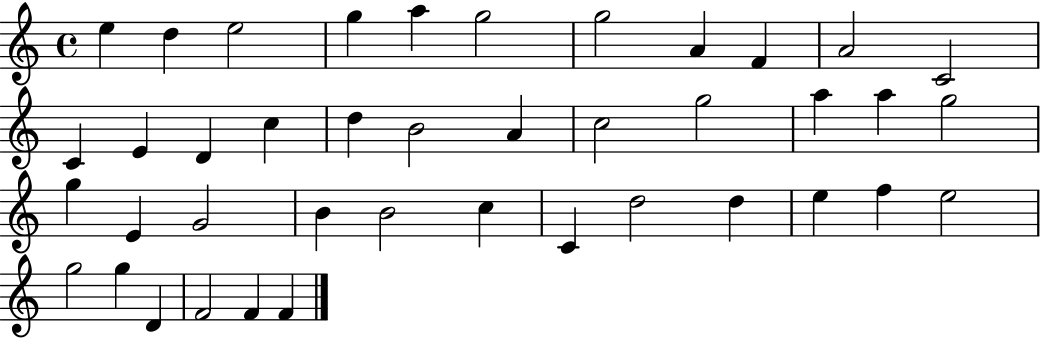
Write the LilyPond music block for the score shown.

{
  \clef treble
  \time 4/4
  \defaultTimeSignature
  \key c \major
  e''4 d''4 e''2 | g''4 a''4 g''2 | g''2 a'4 f'4 | a'2 c'2 | \break c'4 e'4 d'4 c''4 | d''4 b'2 a'4 | c''2 g''2 | a''4 a''4 g''2 | \break g''4 e'4 g'2 | b'4 b'2 c''4 | c'4 d''2 d''4 | e''4 f''4 e''2 | \break g''2 g''4 d'4 | f'2 f'4 f'4 | \bar "|."
}